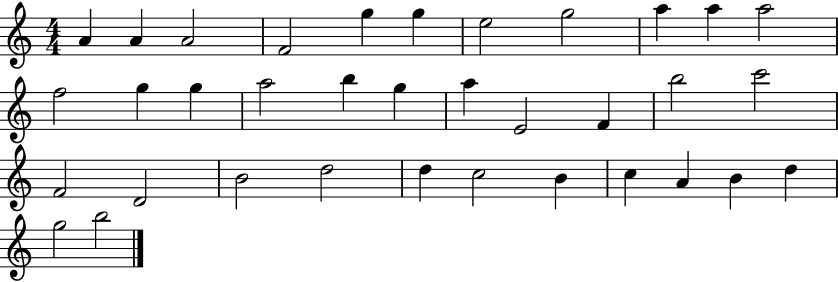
X:1
T:
M:4/4
L:1/8
K:C
A2 A2 A4 | F4 g2 g2 | e4 g4 | a2 a2 a4 |
f4 g2 g2 | a4 b2 g2 | a2 E4 F2 | b4 c'4 |
F4 D4 | B4 d4 | d2 c4 B2 | c2 A2 B2 d2 |
g4 b4 |]